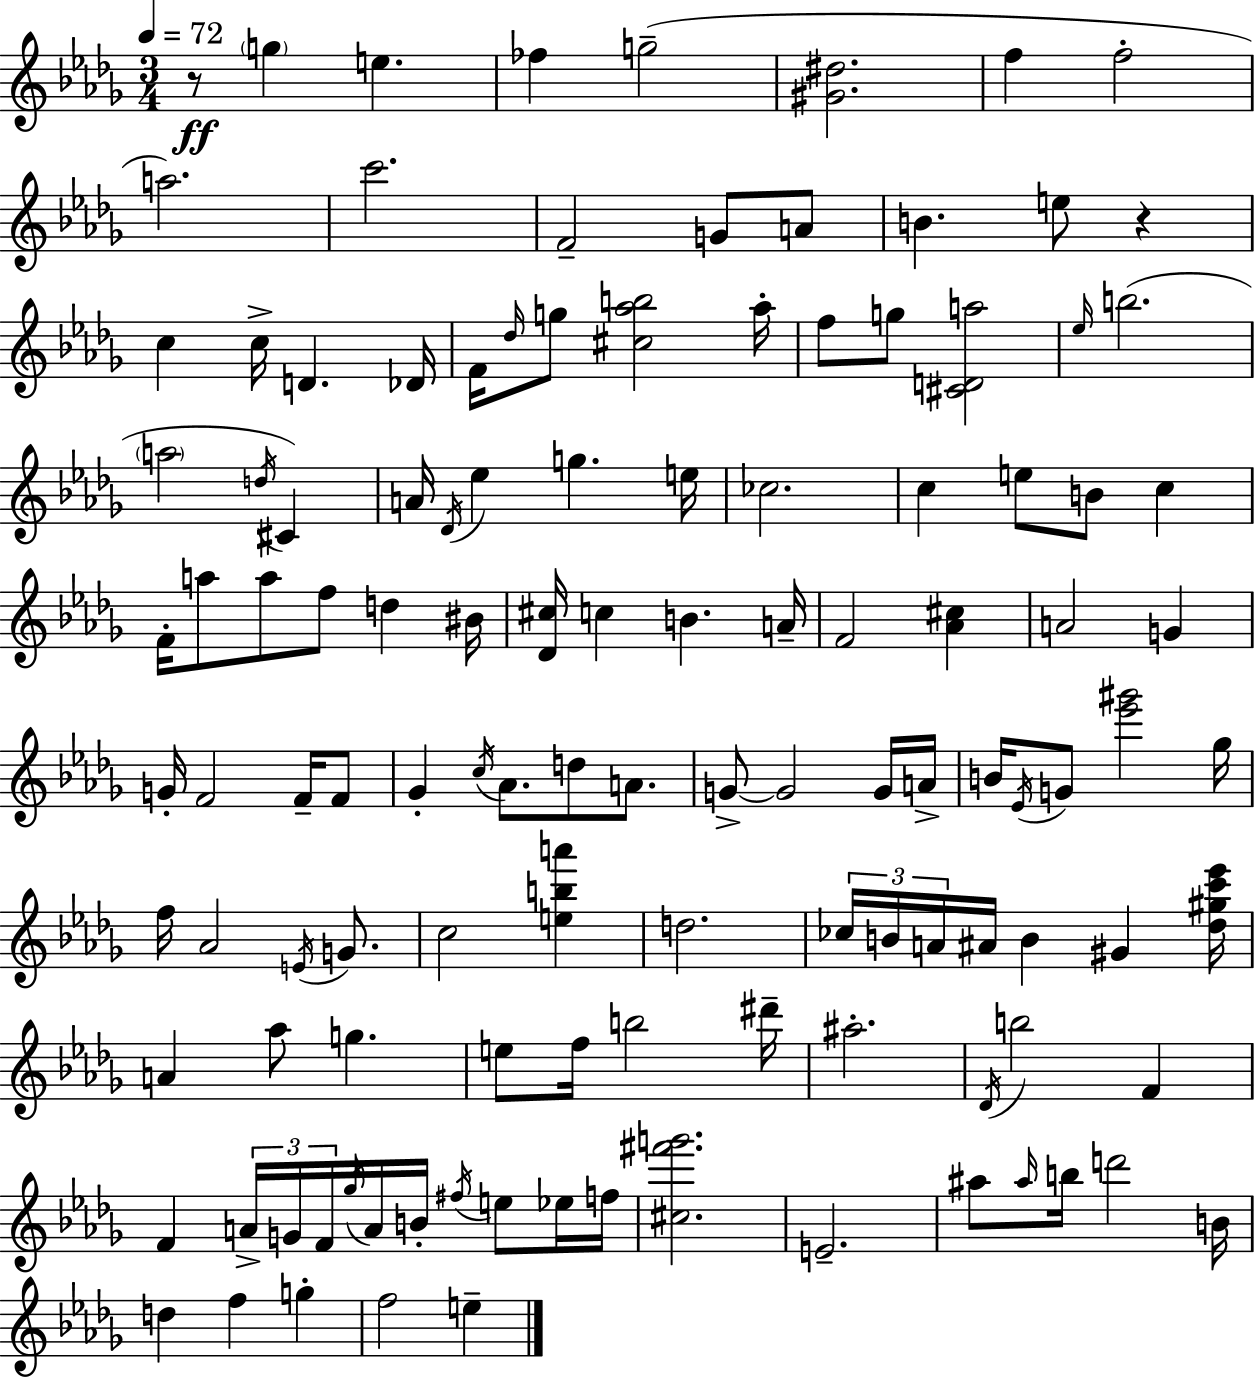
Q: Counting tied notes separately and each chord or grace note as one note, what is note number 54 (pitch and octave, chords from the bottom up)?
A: A4